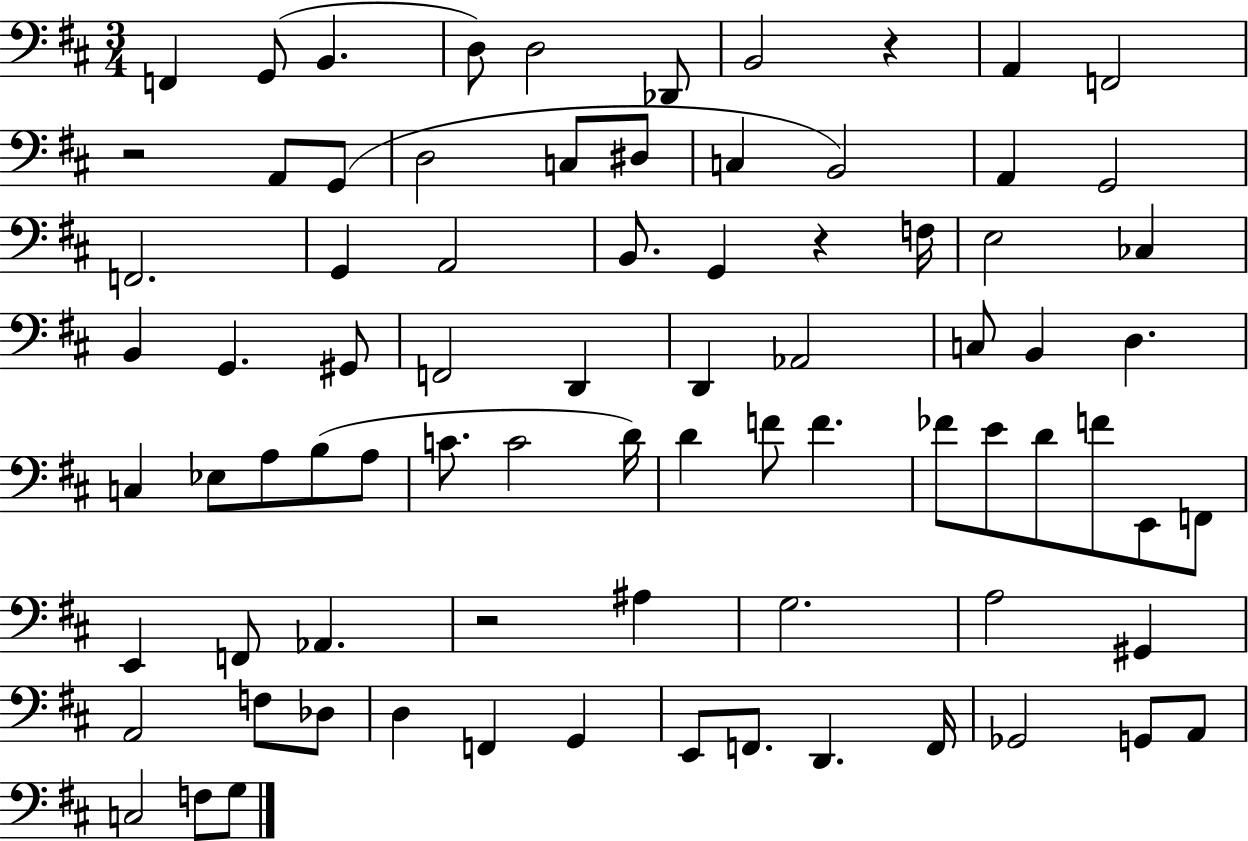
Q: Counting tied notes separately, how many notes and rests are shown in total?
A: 80